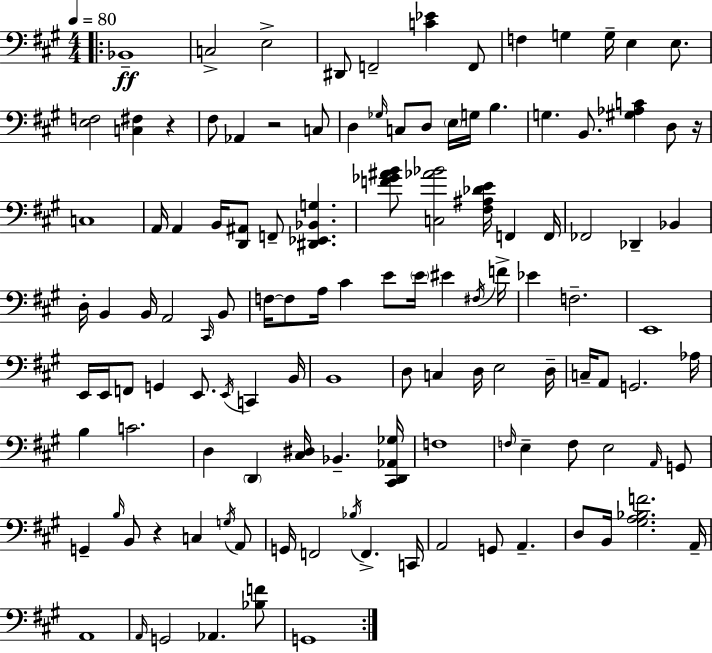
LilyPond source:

{
  \clef bass
  \numericTimeSignature
  \time 4/4
  \key a \major
  \tempo 4 = 80
  \repeat volta 2 { \bar ".|:" bes,1--\ff | c2-> e2-> | dis,8 f,2-- <c' ees'>4 f,8 | f4 g4 g16-- e4 e8. | \break <e f>2 <c fis>4 r4 | fis8 aes,4 r2 c8 | d4 \grace { ges16 } c8 d8 \parenthesize e16 g16 b4. | g4. b,8. <gis aes c'>4 d8 r16 | \break c1 | a,16 a,4 b,16 <d, ais,>8 f,8-- <dis, ees, bes, g>4. | <f' ges' ais' b'>8 <c aes' bes'>2 <fis ais des' e'>16 f,4 f,16 | fes,2 des,4-- bes,4 | \break d16-. b,4 b,16 a,2 \grace { cis,16 } b,8 | f16~ f8 a16 cis'4 e'8 \parenthesize e'16 eis'4 \acciaccatura { fis16 } f'16-> | ees'4 f2.-- | e,1 | \break e,16 e,16 f,8 g,4 e,8. \acciaccatura { e,16 } c,4 b,16 | b,1 | d8 c4 d16 e2 d16-- | c16-- a,8 g,2. aes16 | \break b4 c'2. | d4 \parenthesize d,4 <cis dis>16 bes,4.-- <cis, d, aes, ges>16 | f1 | \grace { f16 } e4-- f8 e2 \grace { a,16 } g,8 | \break g,4-- \grace { b16 } b,8 r4 c4 \acciaccatura { g16 } a,8 | g,16 f,2 \acciaccatura { bes16 } f,4.-> c,16 | a,2 g,8 a,4.-- | d8 b,16 <gis a bes f'>2. a,16-- | \break a,1 | \grace { a,16 } g,2 aes,4. <bes f'>8 | g,1 | }
}